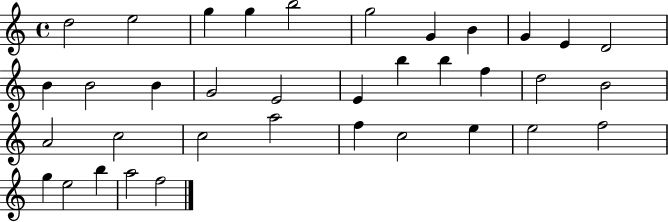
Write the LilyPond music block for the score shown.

{
  \clef treble
  \time 4/4
  \defaultTimeSignature
  \key c \major
  d''2 e''2 | g''4 g''4 b''2 | g''2 g'4 b'4 | g'4 e'4 d'2 | \break b'4 b'2 b'4 | g'2 e'2 | e'4 b''4 b''4 f''4 | d''2 b'2 | \break a'2 c''2 | c''2 a''2 | f''4 c''2 e''4 | e''2 f''2 | \break g''4 e''2 b''4 | a''2 f''2 | \bar "|."
}